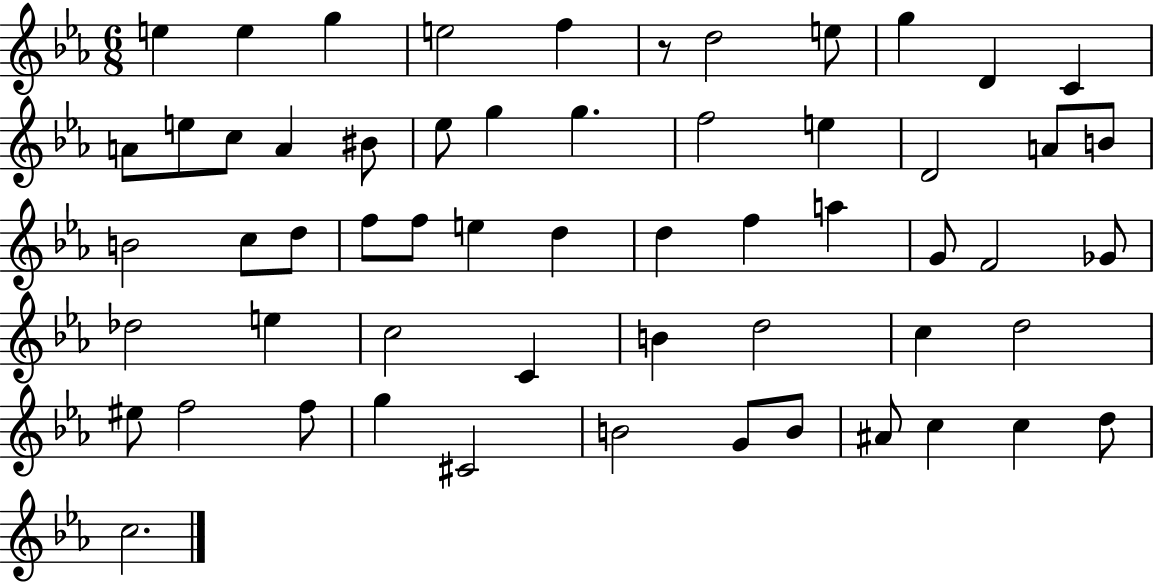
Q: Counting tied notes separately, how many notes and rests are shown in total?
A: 58